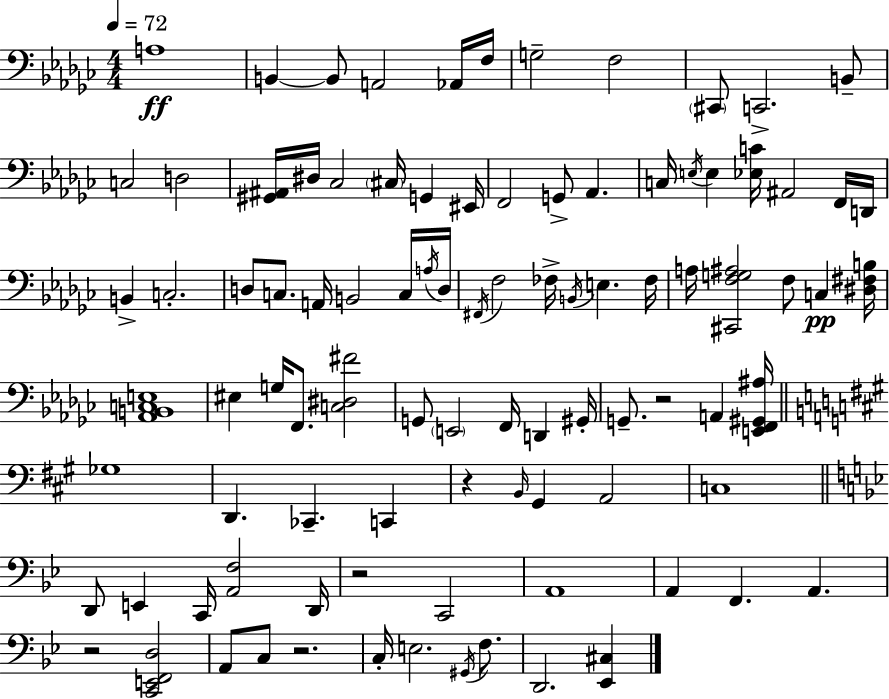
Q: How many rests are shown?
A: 5